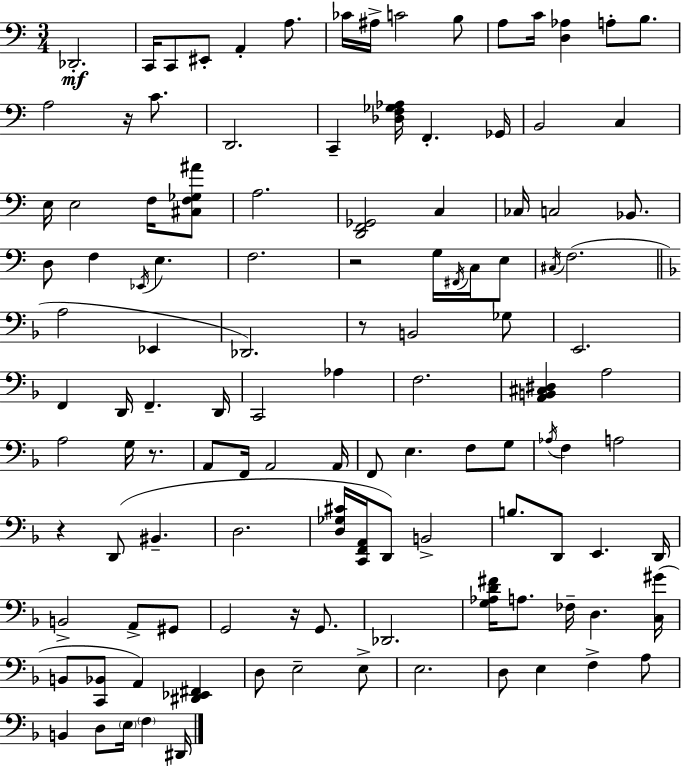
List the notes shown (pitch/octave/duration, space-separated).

Db2/h. C2/s C2/e E#2/e A2/q A3/e. Cb4/s A#3/s C4/h B3/e A3/e C4/s [D3,Ab3]/q A3/e B3/e. A3/h R/s C4/e. D2/h. C2/q [Db3,F3,Gb3,Ab3]/s F2/q. Gb2/s B2/h C3/q E3/s E3/h F3/s [C#3,F3,Gb3,A#4]/e A3/h. [D2,F2,Gb2]/h C3/q Cb3/s C3/h Bb2/e. D3/e F3/q {Eb2/s} E3/q. F3/h. R/h G3/s {F#2/s} C3/s E3/e {C#3/s} F3/h. A3/h Eb2/q Db2/h. R/e B2/h Gb3/e E2/h. F2/q D2/s F2/q. D2/s C2/h Ab3/q F3/h. [A2,B2,C#3,D#3]/q A3/h A3/h G3/s R/e. A2/e F2/s A2/h A2/s F2/e E3/q. F3/e G3/e {Ab3/s} F3/q A3/h R/q D2/e B#2/q. D3/h. [D3,Gb3,C#4]/s [C2,F2,A2]/s D2/e B2/h B3/e. D2/e E2/q. D2/s B2/h A2/e G#2/e G2/h R/s G2/e. Db2/h. [G3,Ab3,D4,F#4]/s A3/e. Fb3/s D3/q. [C3,G#4]/s B2/e [C2,Bb2]/e A2/q [D#2,Eb2,F#2]/q D3/e E3/h E3/e E3/h. D3/e E3/q F3/q A3/e B2/q D3/e E3/s F3/q D#2/s